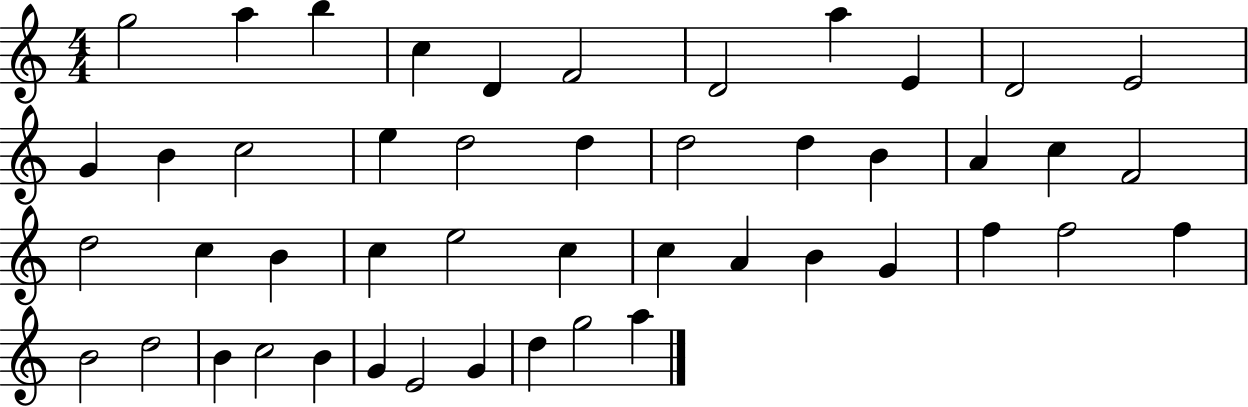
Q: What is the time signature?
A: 4/4